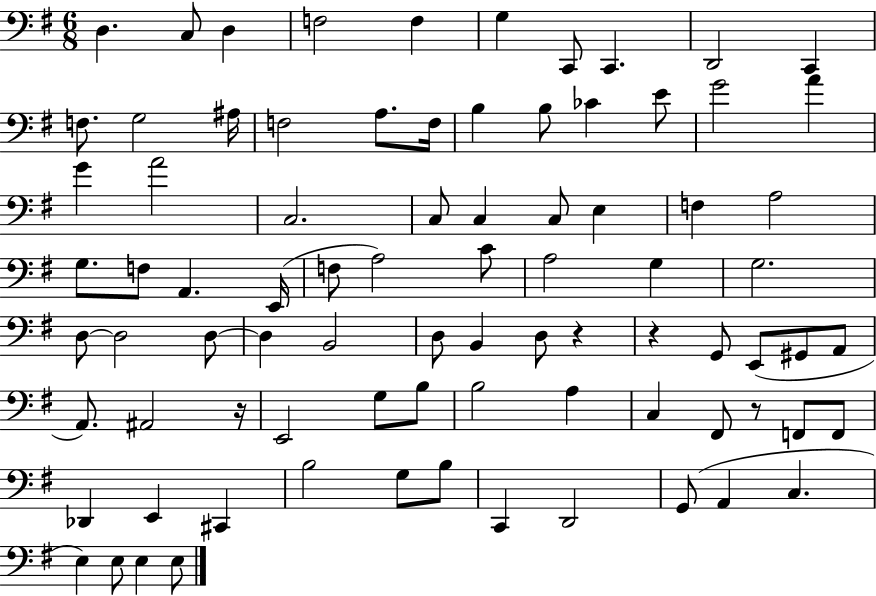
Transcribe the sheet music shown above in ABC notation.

X:1
T:
M:6/8
L:1/8
K:G clef=bass
D,3 C, D,2 | =F,4 =F,2 | G,2 C,, C,,3 | D,,4 C,,2 |
=F,3/2 G,4 ^A,/2 | =F,4 A,3/2 =F,/2 | B,2 B, _C2 E | G4 A2 |
G2 A4 | C,6 | C, C,2 C, E,2 | =F,2 A,4 |
G,3/2 =F, A,,3 (E,,/2 | =F, A,4) C | A,4 G,2 | G,6 |
D,- D,4 D,- | D,2 B,,4 | D, B,,2 D, z2 | z2 G,, (E,, ^G,, A,, |
A,,3/2) ^A,,4 z/2 | E,,4 G, B, | B,4 A,2 | C,2 F,, z =F,, =F,, |
_D,,2 E,,2 ^C,,2 | B,4 G, B, | C,,2 D,,4 | (G,, A,,2 C,3 |
E,2) E, E,2 E, |]